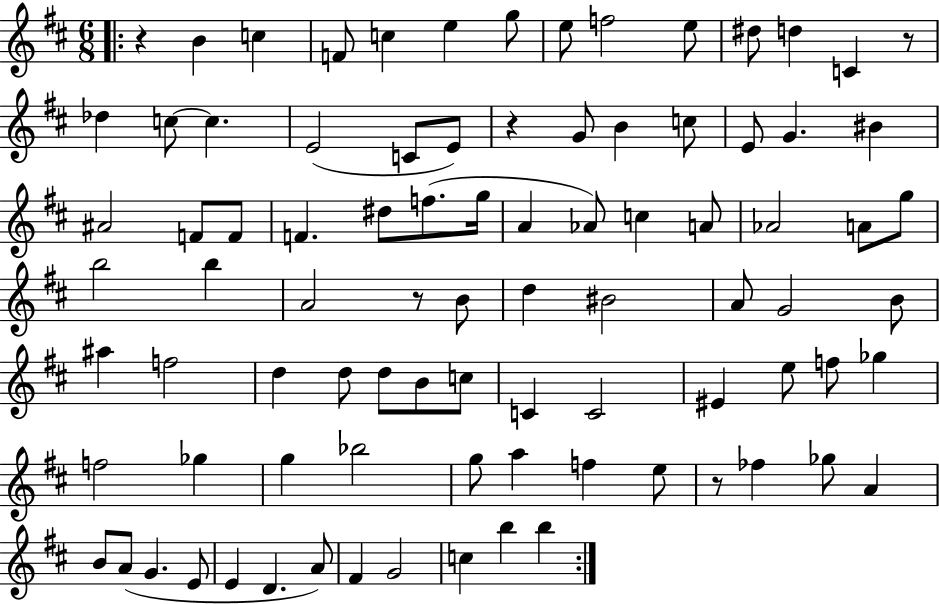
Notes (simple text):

R/q B4/q C5/q F4/e C5/q E5/q G5/e E5/e F5/h E5/e D#5/e D5/q C4/q R/e Db5/q C5/e C5/q. E4/h C4/e E4/e R/q G4/e B4/q C5/e E4/e G4/q. B#4/q A#4/h F4/e F4/e F4/q. D#5/e F5/e. G5/s A4/q Ab4/e C5/q A4/e Ab4/h A4/e G5/e B5/h B5/q A4/h R/e B4/e D5/q B#4/h A4/e G4/h B4/e A#5/q F5/h D5/q D5/e D5/e B4/e C5/e C4/q C4/h E#4/q E5/e F5/e Gb5/q F5/h Gb5/q G5/q Bb5/h G5/e A5/q F5/q E5/e R/e Fb5/q Gb5/e A4/q B4/e A4/e G4/q. E4/e E4/q D4/q. A4/e F#4/q G4/h C5/q B5/q B5/q